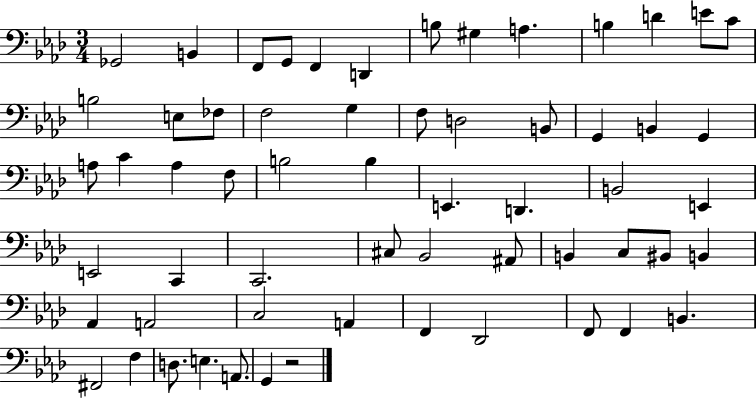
{
  \clef bass
  \numericTimeSignature
  \time 3/4
  \key aes \major
  ges,2 b,4 | f,8 g,8 f,4 d,4 | b8 gis4 a4. | b4 d'4 e'8 c'8 | \break b2 e8 fes8 | f2 g4 | f8 d2 b,8 | g,4 b,4 g,4 | \break a8 c'4 a4 f8 | b2 b4 | e,4. d,4. | b,2 e,4 | \break e,2 c,4 | c,2. | cis8 bes,2 ais,8 | b,4 c8 bis,8 b,4 | \break aes,4 a,2 | c2 a,4 | f,4 des,2 | f,8 f,4 b,4. | \break fis,2 f4 | d8. e4. a,8. | g,4 r2 | \bar "|."
}